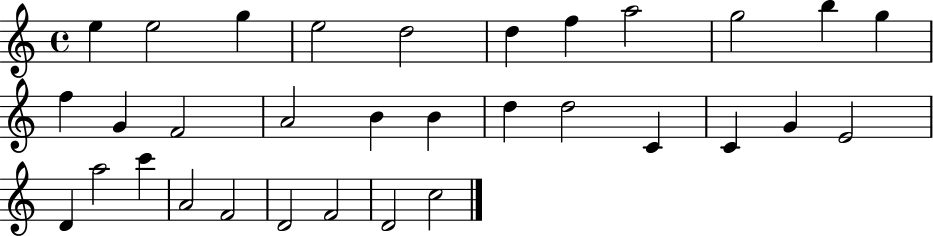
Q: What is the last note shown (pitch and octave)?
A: C5